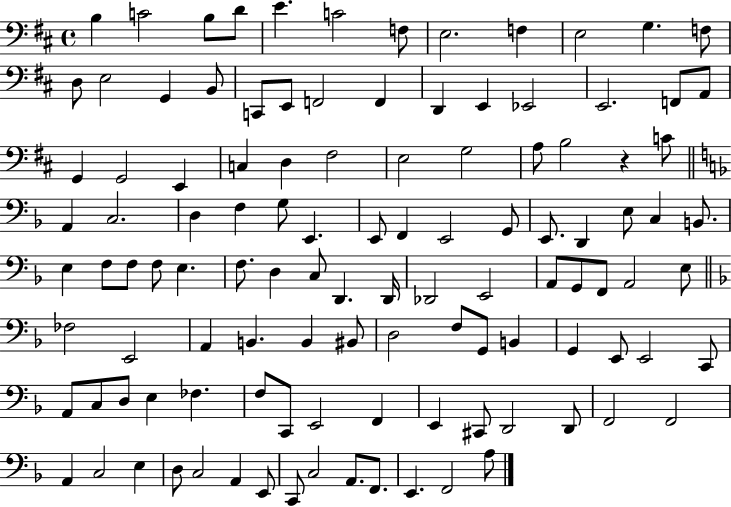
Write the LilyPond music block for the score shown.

{
  \clef bass
  \time 4/4
  \defaultTimeSignature
  \key d \major
  b4 c'2 b8 d'8 | e'4. c'2 f8 | e2. f4 | e2 g4. f8 | \break d8 e2 g,4 b,8 | c,8 e,8 f,2 f,4 | d,4 e,4 ees,2 | e,2. f,8 a,8 | \break g,4 g,2 e,4 | c4 d4 fis2 | e2 g2 | a8 b2 r4 c'8 | \break \bar "||" \break \key f \major a,4 c2. | d4 f4 g8 e,4. | e,8 f,4 e,2 g,8 | e,8. d,4 e8 c4 b,8. | \break e4 f8 f8 f8 e4. | f8. d4 c8 d,4. d,16 | des,2 e,2 | a,8 g,8 f,8 a,2 e8 | \break \bar "||" \break \key f \major fes2 e,2 | a,4 b,4. b,4 bis,8 | d2 f8 g,8 b,4 | g,4 e,8 e,2 c,8 | \break a,8 c8 d8 e4 fes4. | f8 c,8 e,2 f,4 | e,4 cis,8 d,2 d,8 | f,2 f,2 | \break a,4 c2 e4 | d8 c2 a,4 e,8 | c,8 c2 a,8. f,8. | e,4. f,2 a8 | \break \bar "|."
}